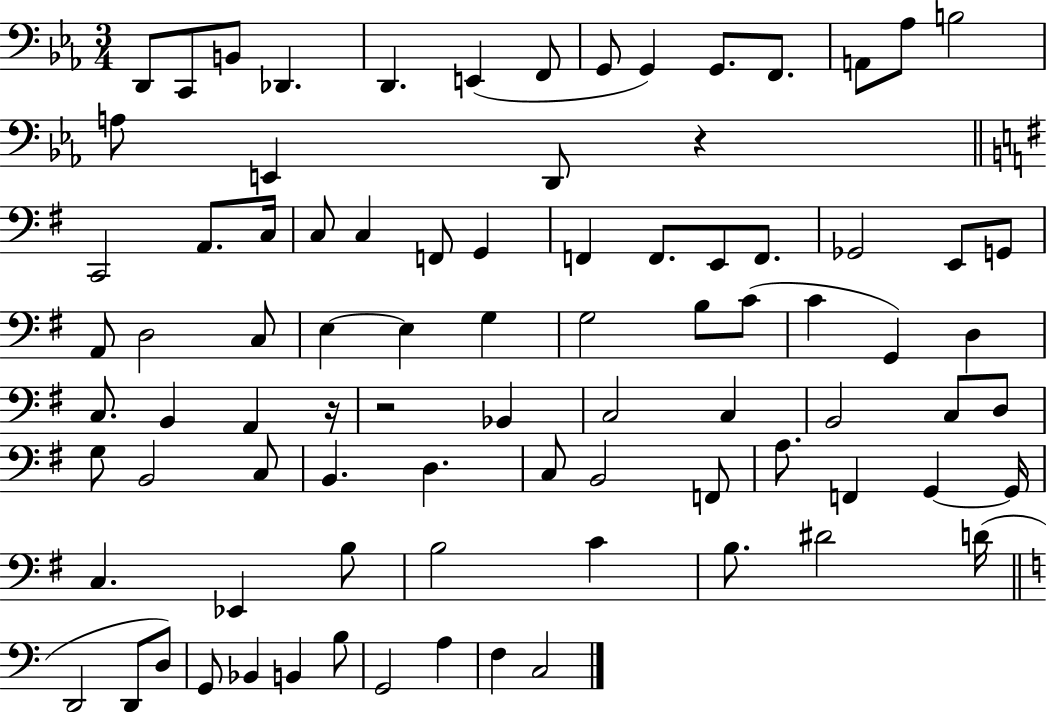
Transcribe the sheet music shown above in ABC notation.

X:1
T:
M:3/4
L:1/8
K:Eb clef=bass
D,, C,, =B,, _D,,3 | D,,3 (=E,,2 F,, | G,, G,,2) G,,3/2 F,,3/2 | =A,, _A, =B,4 |
=A, =E,,2 D,, z2 ||
K:G clef=bass
C,,4 A,,3/2 C,/2 | C, C,2 =F,, G,,2 | =F,,2 =F,,3/2 E,, =F,,3/2 | _G,,4 E,, =G,, |
A,, D,4 C, | E,2- E,2 G,2 | G,4 B, (C | C2 G,,2) D,2 |
C,3/2 B,,2 A,,2 z/2 | z4 _B,,2 | C,4 C,2 | B,,4 C, D, |
G, B,,4 C, | B,,3 D,3 | C, B,,4 =F,, | A,3/2 =F,,2 G,,2- G,,/2 |
C,3 _E,,2 B, | B,4 C2 | B,3/2 ^D4 (=D/2 ||
K:Am clef=bass
D,,4 D,, D,) | G,, _B,,2 =B,,2 =B, | G,,4 A,2 | F,2 C,4 |]